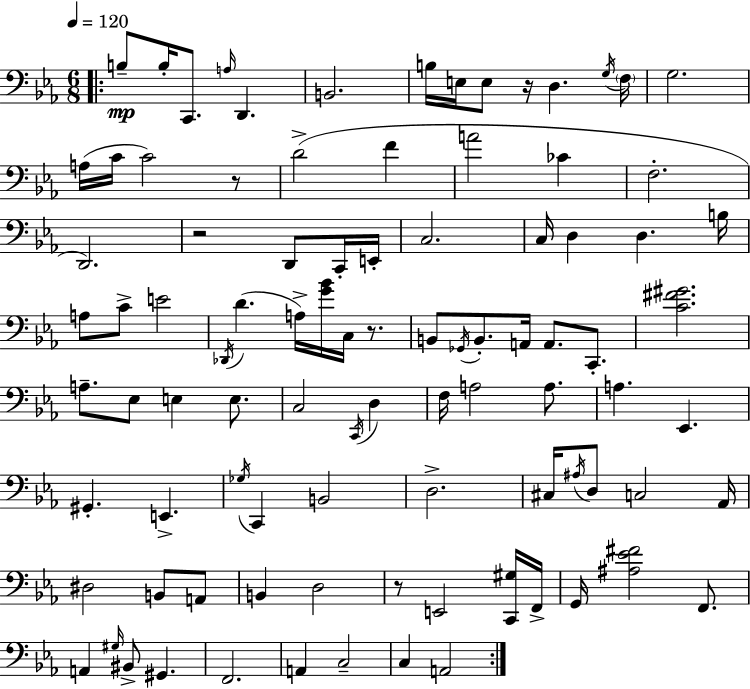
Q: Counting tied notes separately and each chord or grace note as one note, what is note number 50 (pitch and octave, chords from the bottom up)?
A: C3